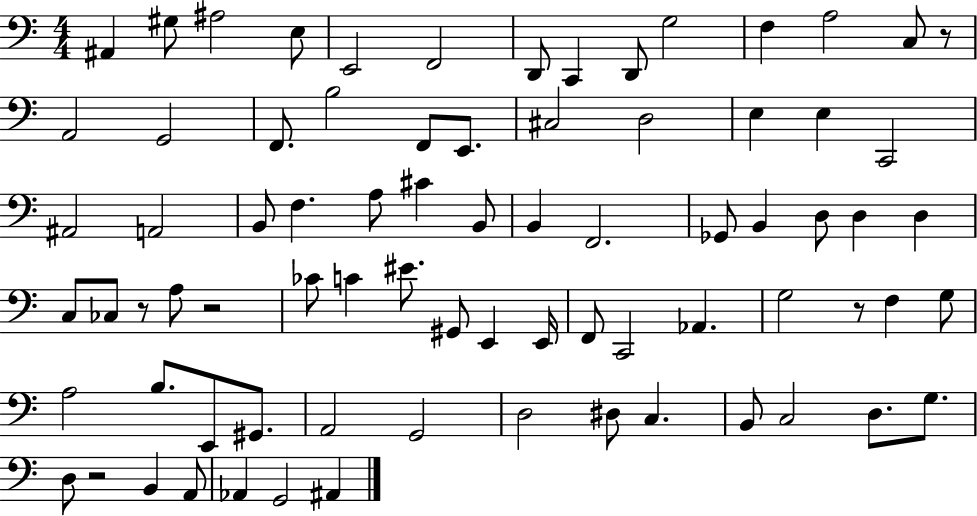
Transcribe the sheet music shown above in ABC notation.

X:1
T:
M:4/4
L:1/8
K:C clef=bass
^A,,2 ^G, ^A,4 E, | E,,4 F,,4 | D,, C,,2 D,, G,4 | F,2 A,4 C, z |
A,,4 G,,4 | F,,3/2 B,4 F,, E,,3/2 | ^C,4 D,4 | E,2 E,2 C,,4 |
^A,,4 =A,,4 | B,, F,3 A, ^C2 B,, | B,,2 F,,6 | _G,, B,,2 D, D,2 D,2 |
C, _C, z A, z4 | _C =C2 ^E3/2 ^G,, =E,,2 =E,,/2 | F,, C,,4 _A,,3 | G,4 z F,2 G, |
A,4 B,3/2 E,, ^G,,3/2 | A,,4 G,,4 | D,4 ^D, C,3 | B,, C,4 D,3/2 G,3/2 |
D, z4 B,,2 A,, | _A,,2 G,,4 ^A,,2 |]